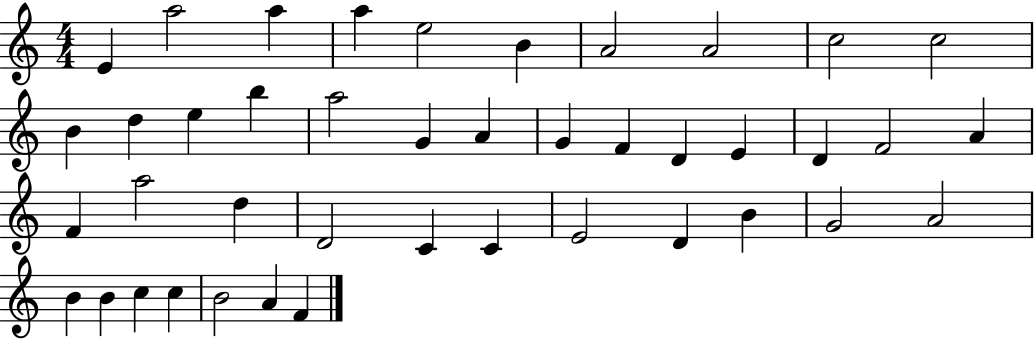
E4/q A5/h A5/q A5/q E5/h B4/q A4/h A4/h C5/h C5/h B4/q D5/q E5/q B5/q A5/h G4/q A4/q G4/q F4/q D4/q E4/q D4/q F4/h A4/q F4/q A5/h D5/q D4/h C4/q C4/q E4/h D4/q B4/q G4/h A4/h B4/q B4/q C5/q C5/q B4/h A4/q F4/q